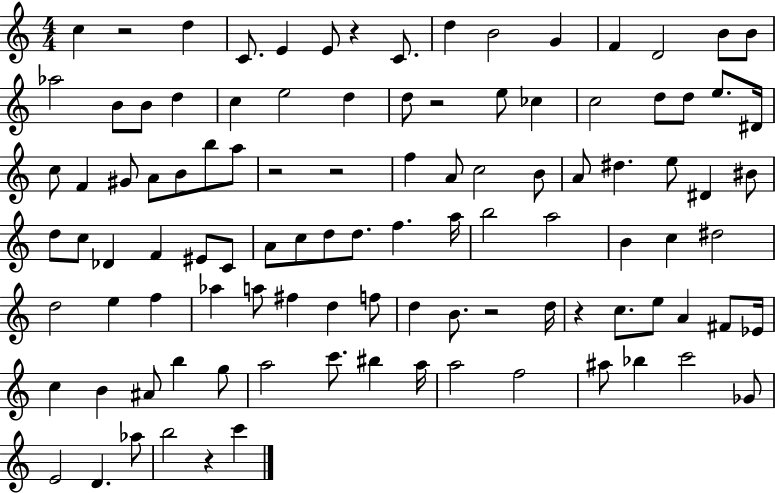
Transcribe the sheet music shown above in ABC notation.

X:1
T:
M:4/4
L:1/8
K:C
c2 z4 d2 | C3/2 E2 E z2 C3/2 | d2 B4 G2 | F2 D4 B B |
_a4 B B d2 | c2 e4 d2 | d z4 e _c2 | c4 d d e3/2 ^D/2 |
c F2 ^G A B b a | z4 z4 | f2 A c4 B | A ^d3 e ^D2 ^B |
d c _D2 F2 ^E C | A c d d3/2 f3 a/2 | b4 a4 | B2 c2 ^d4 |
d4 e2 f2 | _a2 =a ^f2 d2 =f | d2 B3/2 z4 d/2 | z2 c3/2 e A2 ^F _E/2 |
c2 B2 ^A b2 g | a4 c'3/2 ^b2 a/2 | a4 f4 | ^a _b2 c'4 _G |
E4 D3 _a | b4 z2 c'2 |]